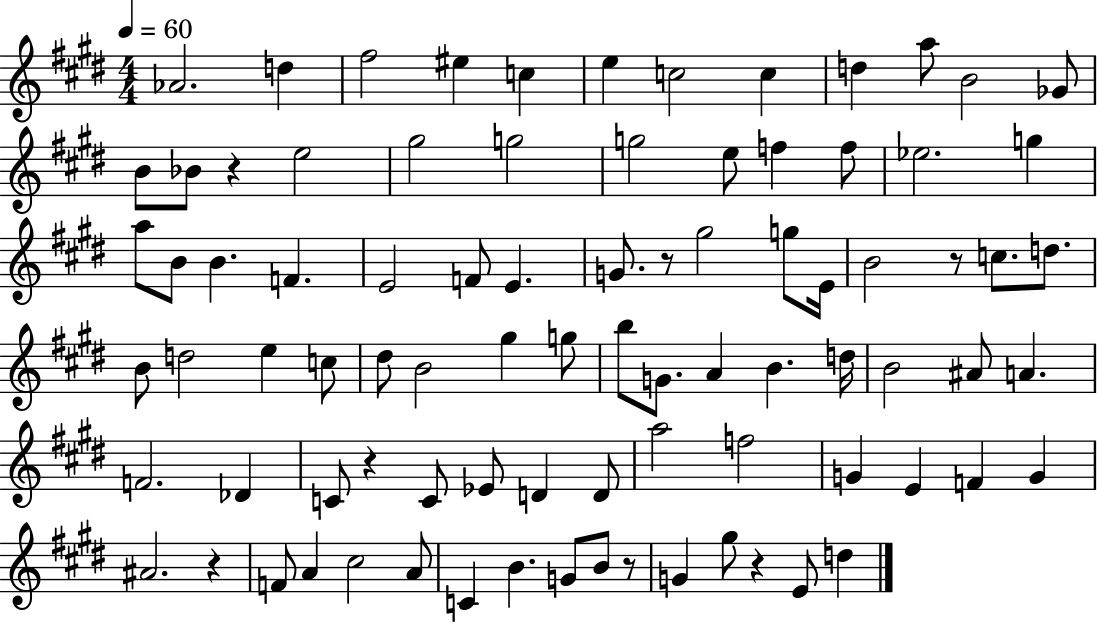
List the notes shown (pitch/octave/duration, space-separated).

Ab4/h. D5/q F#5/h E#5/q C5/q E5/q C5/h C5/q D5/q A5/e B4/h Gb4/e B4/e Bb4/e R/q E5/h G#5/h G5/h G5/h E5/e F5/q F5/e Eb5/h. G5/q A5/e B4/e B4/q. F4/q. E4/h F4/e E4/q. G4/e. R/e G#5/h G5/e E4/s B4/h R/e C5/e. D5/e. B4/e D5/h E5/q C5/e D#5/e B4/h G#5/q G5/e B5/e G4/e. A4/q B4/q. D5/s B4/h A#4/e A4/q. F4/h. Db4/q C4/e R/q C4/e Eb4/e D4/q D4/e A5/h F5/h G4/q E4/q F4/q G4/q A#4/h. R/q F4/e A4/q C#5/h A4/e C4/q B4/q. G4/e B4/e R/e G4/q G#5/e R/q E4/e D5/q